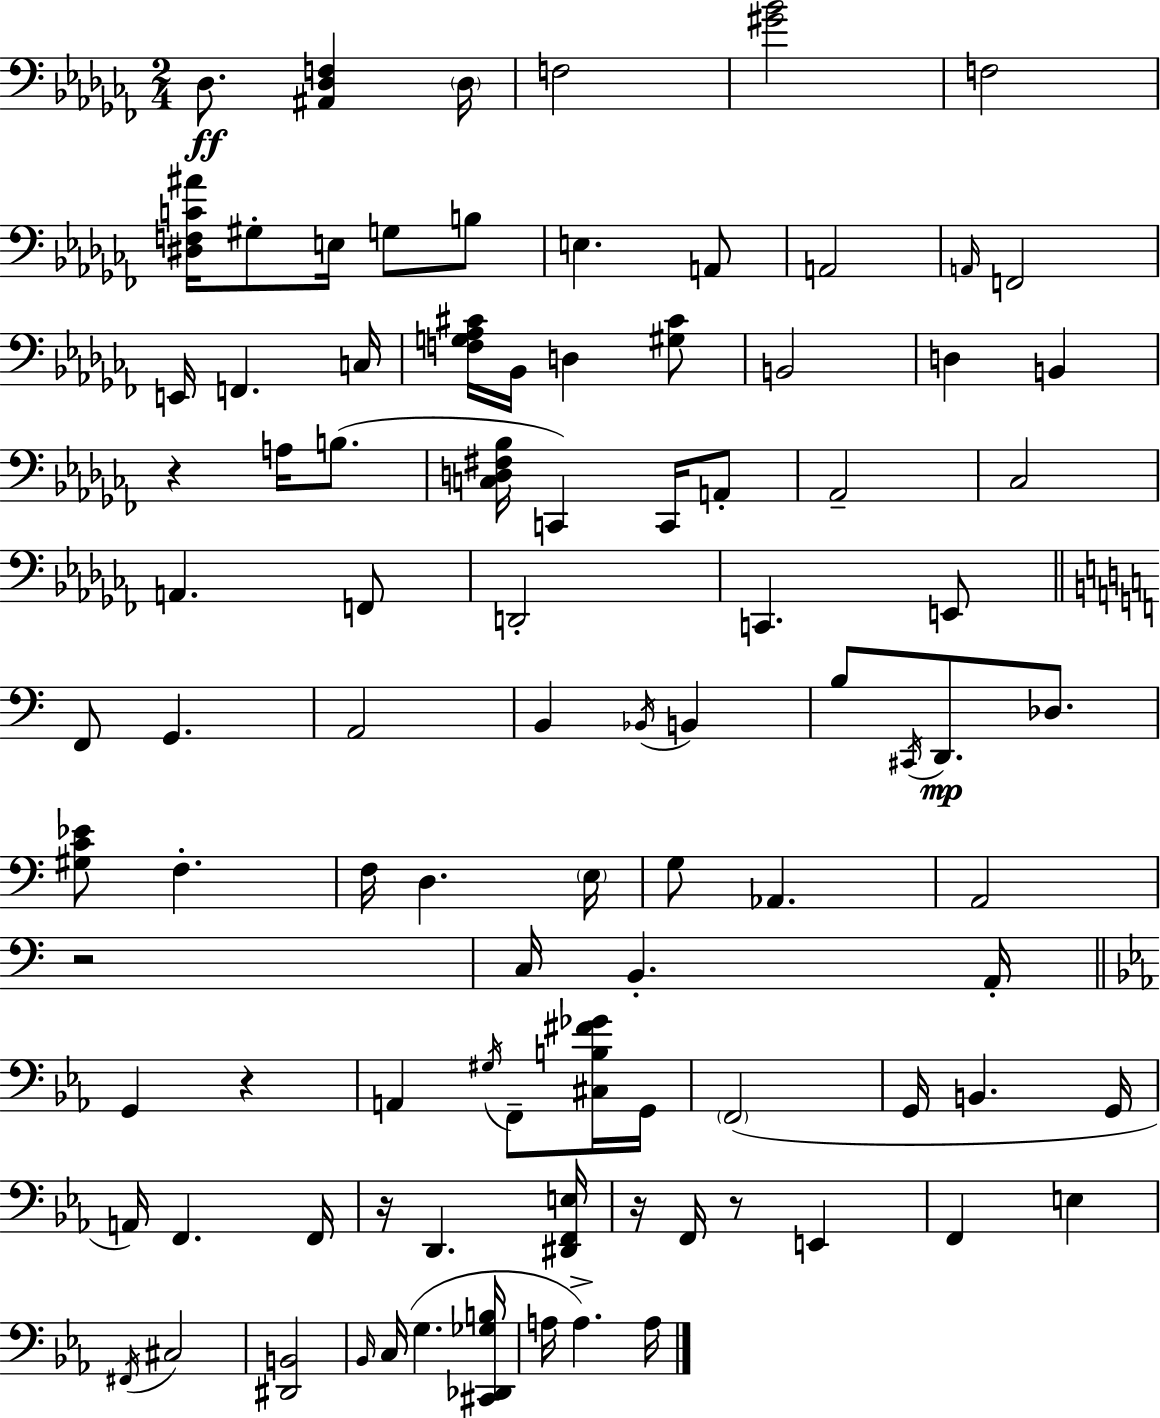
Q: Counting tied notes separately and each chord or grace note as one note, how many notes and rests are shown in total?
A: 95